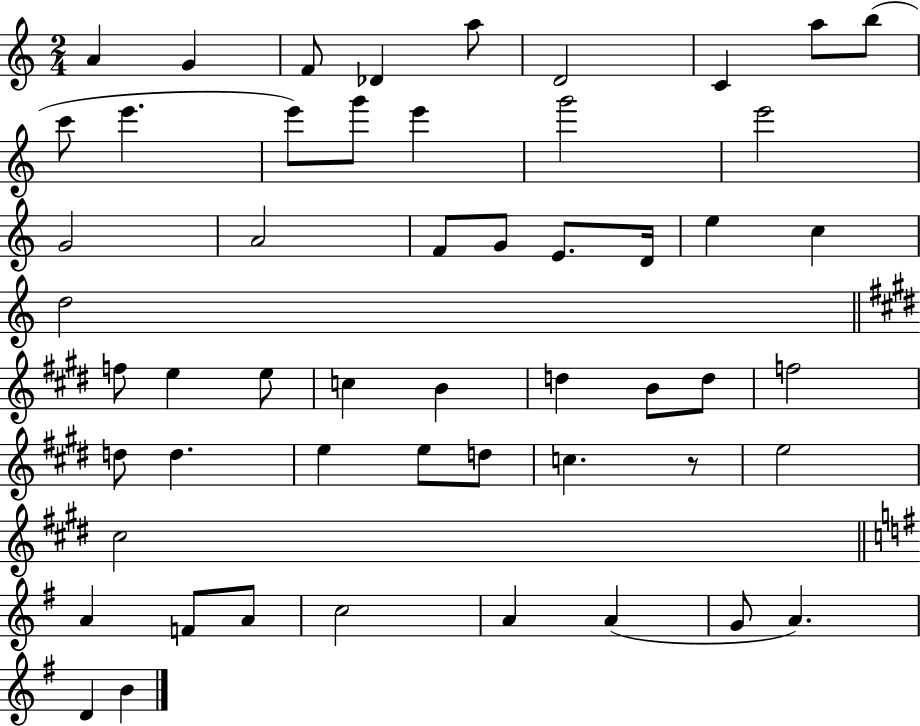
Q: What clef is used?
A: treble